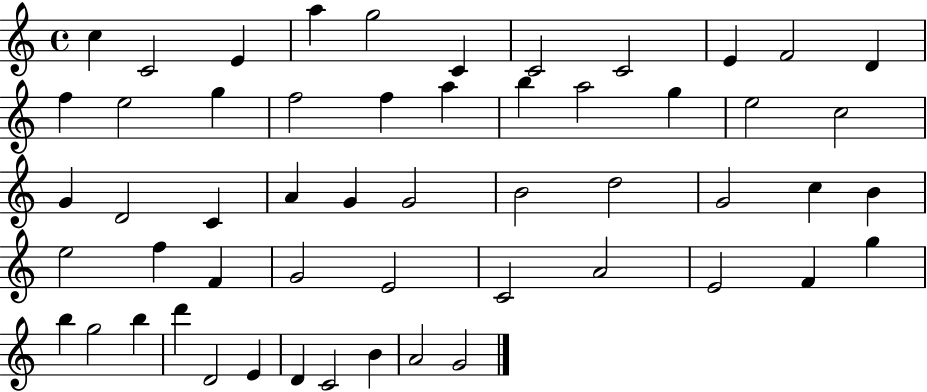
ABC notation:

X:1
T:
M:C
L:1/8
K:C
c2 C4 E2 | a2 g4 C2 | C4 C4 | E2 F4 D2 |
f2 e4 g2 | f4 f2 a2 | b2 a4 g2 | e4 c4 |
G2 D4 C2 | A2 G2 G4 | B4 d4 | G4 c2 B2 |
e4 f2 F2 | G4 E4 | C4 A4 | E4 F2 g2 |
b2 g4 b2 | d'2 D4 E2 | D2 C4 B2 | A4 G4 |]